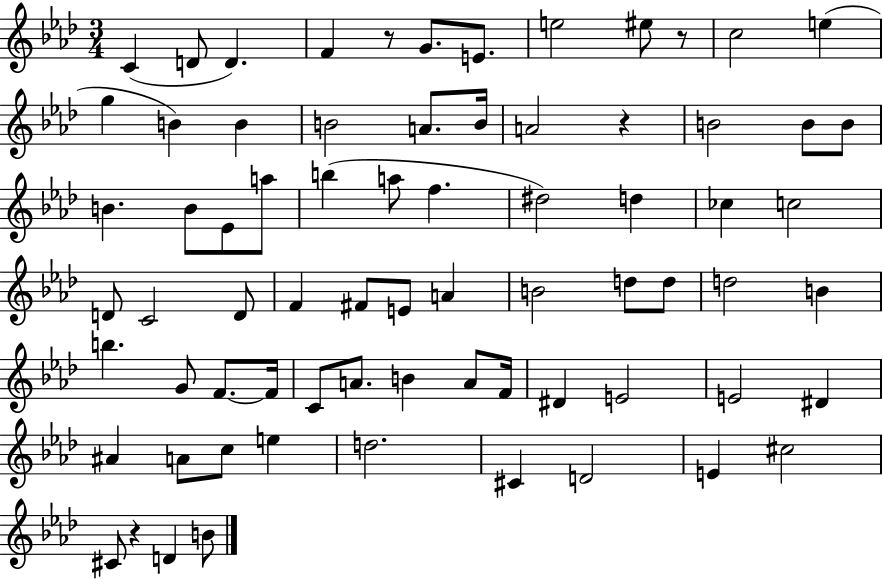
X:1
T:
M:3/4
L:1/8
K:Ab
(C2 =D =D3) | F2 z G3/2 =E3/2 | =e4 ^e z | c4 (=e2 |
g2 =B2) =B2 | =B4 =A3/2 =B/2 | =A4 z2 | =B4 =B =B |
=B3 =B E =a | (=b2 =a f3 | ^d4) =d2 | _c2 =c4 |
=D C4 =D | F2 ^F =E =A2 | =B4 =d =d | =d4 =B2 |
=b3 G F3/2- F/2 | C =A3/2 =B2 =A F/2 | ^D2 =E4 | =E4 ^D2 |
^A2 =A c =e2 | =d6 | ^C2 =D4 | =E2 ^c4 |
^C z2 =D2 =B |]